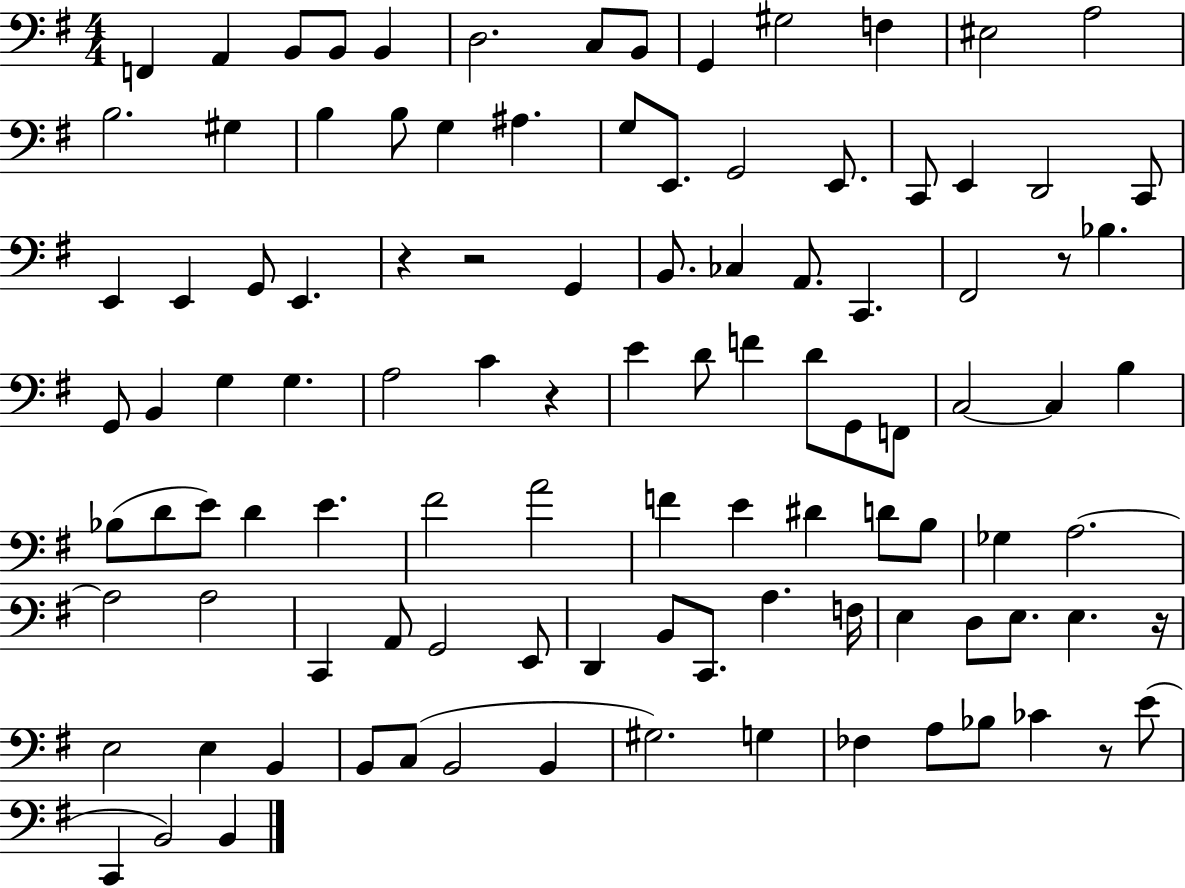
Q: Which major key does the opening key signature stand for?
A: G major